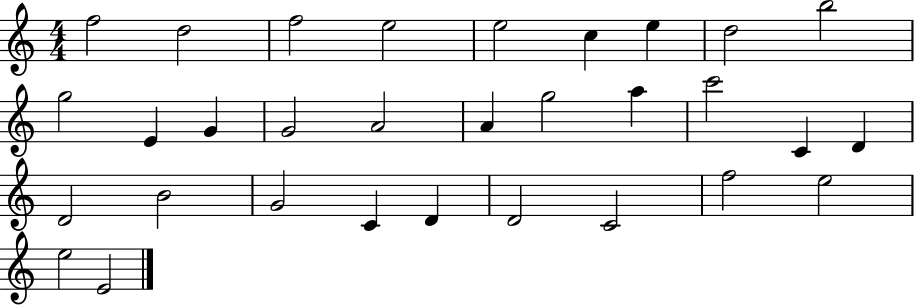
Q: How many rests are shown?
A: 0